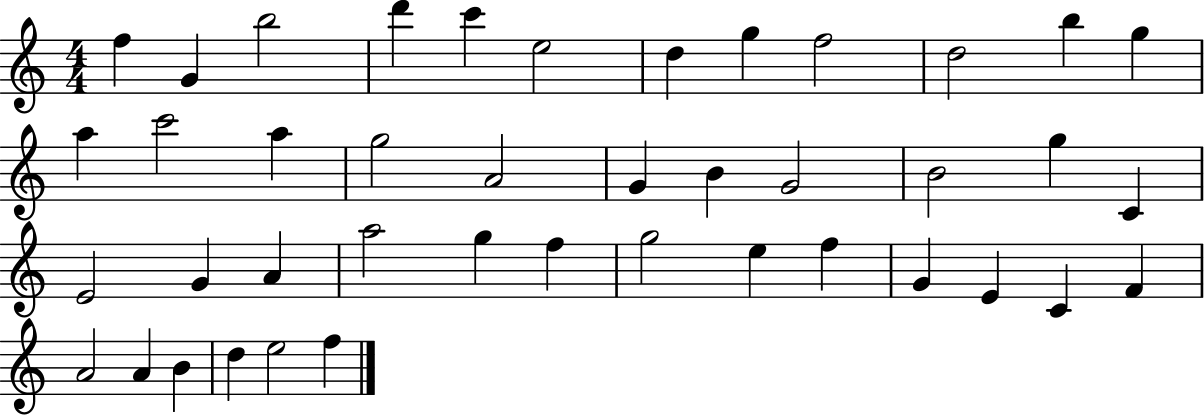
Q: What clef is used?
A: treble